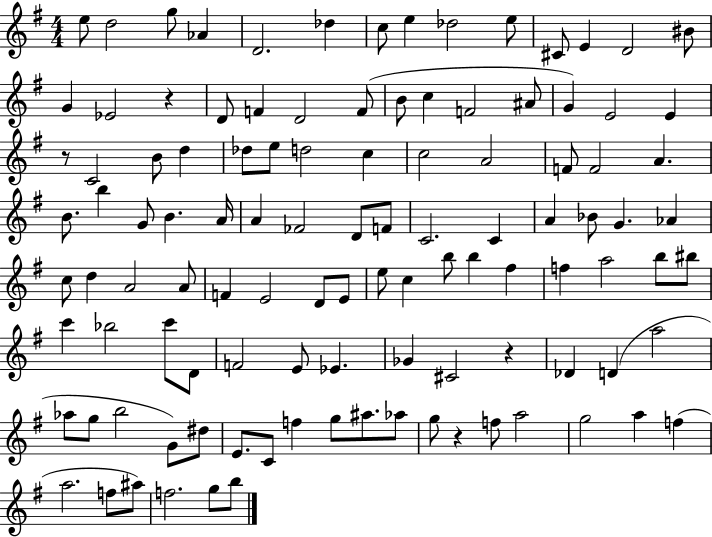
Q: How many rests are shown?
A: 4